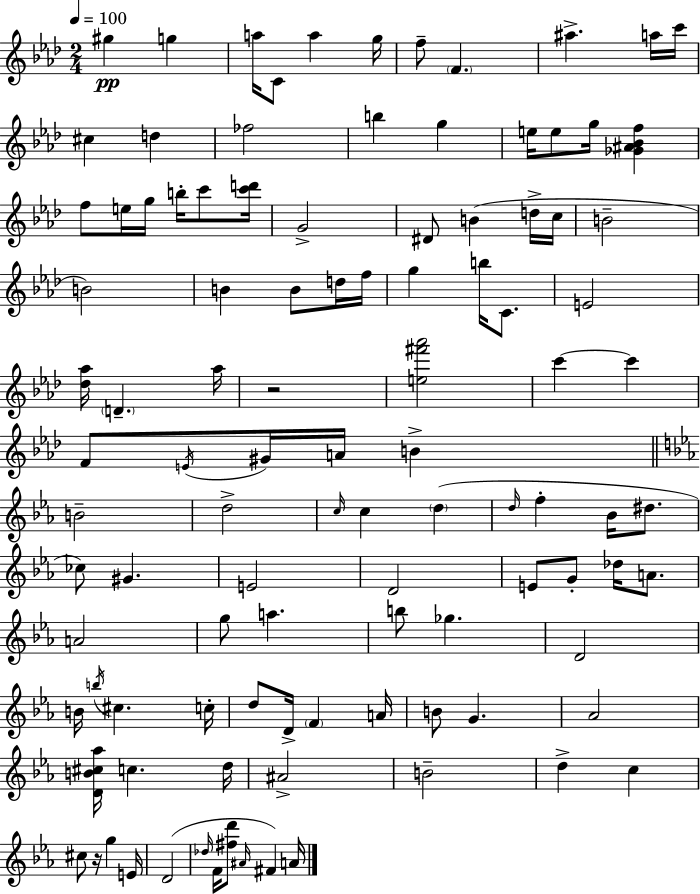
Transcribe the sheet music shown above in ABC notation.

X:1
T:
M:2/4
L:1/8
Q:1/4=100
K:Fm
!pp!^g2 =g2 | =a/2 C =a2 g/2 | !tenuto!f F3 | !accent!^a3 =a/2 c'/2 |
^c2 =d2 | _f4 | =b2 g2 | =e/2 =e g/2 [_G^ABf]2 |
f =e/2 g/2 .=b/2 c' [c'=d']/2 | !accent!G4 | ^D (=B2 !accent!=d/2 c/2 | !tenuto!=B4 |
=B4) | =B2 =B =d/2 f/2 | g2 =b/2 C3/2 | =E4 |
[da]/2 !tenuto!=D3 a/2 | z4 | [=e^f'a']4 | c'2- c'2 |
F {/=E/2} ^G/2 =A/2 !accent!=B2 ||
K:Eb
!tenuto!=B4 | !accent!d4 | {c/2} c2 (d2 | {d/2} .f2 B/2 ^d3/2 |
_c) ^G3 | =E4 | D4 | =E .G _d/2 =A3/2 |
=A4 | g =a3 | =b _g3 | D4 |
=B/2 {/=b/2} ^c3 .=c/2 | d !accent!D/2 F2 =A/2 | =B G3 | A4 |
[D=B^ca]/2 =c3 d/2 | !accent!^A4 | !tenuto!=B4 | !accent!d2 c2 |
^c z/2 g2 =E/2 | (D4 | {_d/2} F/2 [^f=d'] {^A/2} ^F2) =A/2 |]